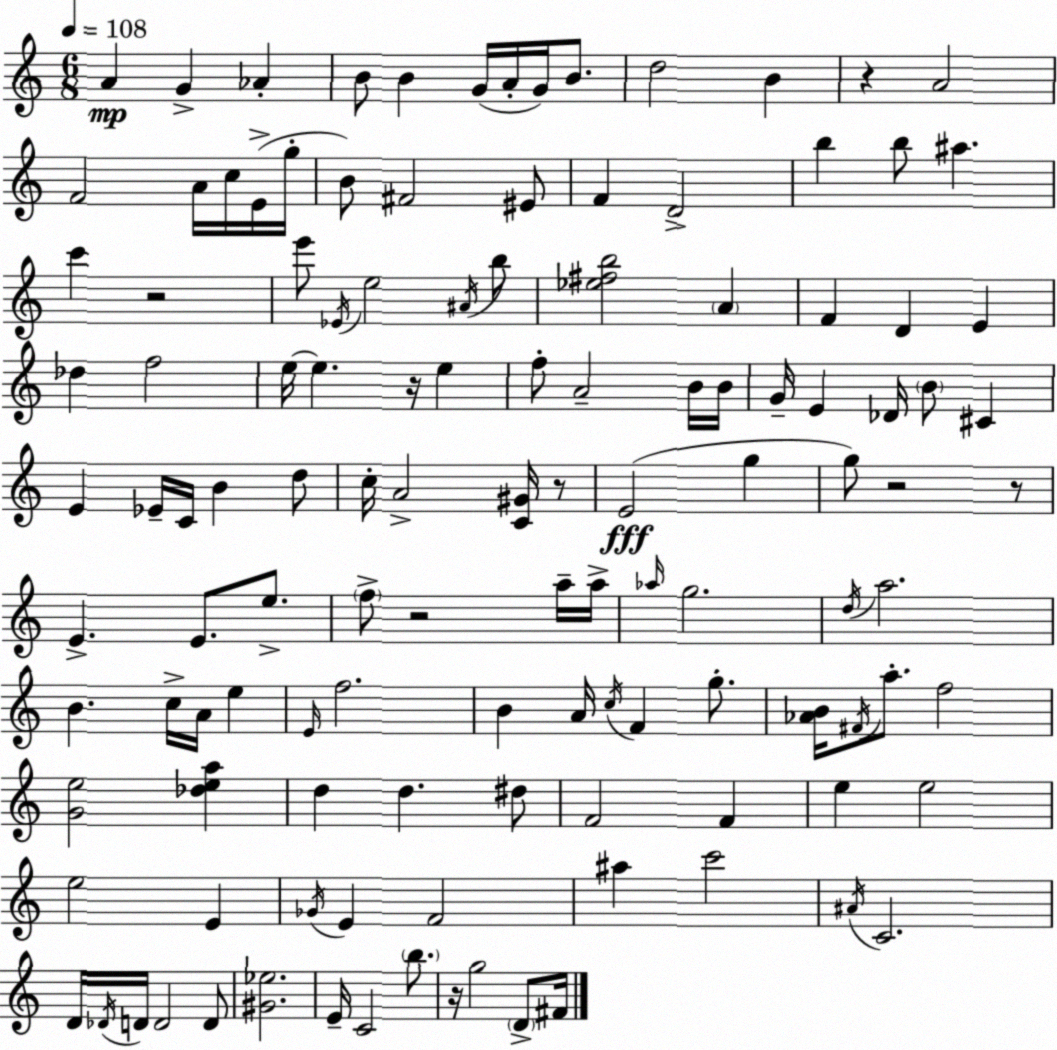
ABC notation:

X:1
T:
M:6/8
L:1/8
Q:1/4=108
K:C
!mp!A2 !accent!G2 ._A2 | B B2 (G/2 .A/2 G/2) B3/2 | d4 B2 | z2 A4 |
F4 A/2 c/2 (!accent!E/2 .g/2 | B) ^F4 ^E | F2 !accent!D4 | b2 b ^a3 |
c'2 z4 | e' {/_E/2} =e4 {/^A/2} b | [_e^fb]4 A2 | F2 D2 E2 |
_d2 f4 | e/2- e3 z/2 e2 | .f !tenuto!A4 B/2 B/2 | !tenuto!G/2 E2 _D/2 B ^C2 |
E2 !tenuto!_E/2 C/2 B2 d | .c/2 !accent!A4 [C^G]/2 z | (!fff!E4 g2 | g) z4 z |
!accent!E3 E3/2 !accent!e3/2 | !accent!f z4 !tenuto!a/2 !accent!a/2 | {_a/2} g6 | {/d/2} a6 |
B3 !accent!c/2 A/2 e2 | {E/2} f6 | B2 A/2 {/c/2} F2 .g3/2 | [_AB]/2 {/^F/2} .=a3/2 =f4 |
[Ge]4 [_dea]2 | d2 d3 ^d | F4 F2 | e2 e4 |
e4 E2 | {/_G/2} E2 F4 | ^a2 c'4 | {/^A/2} C6 |
D/2 {/_D/2} =D/2 =D4 =D | [^G_e]6 | !tenuto!E/2 C4 b3/2 | z/2 g4 !accent!D ^F/2 |]